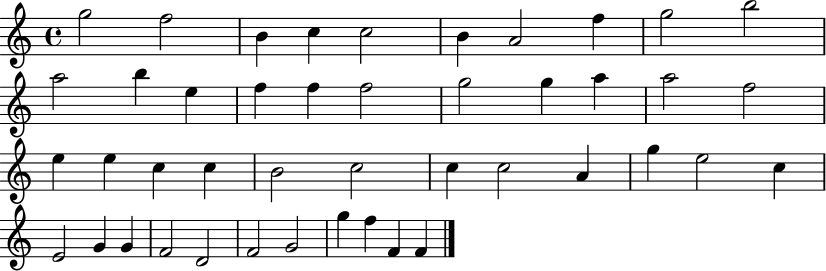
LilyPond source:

{
  \clef treble
  \time 4/4
  \defaultTimeSignature
  \key c \major
  g''2 f''2 | b'4 c''4 c''2 | b'4 a'2 f''4 | g''2 b''2 | \break a''2 b''4 e''4 | f''4 f''4 f''2 | g''2 g''4 a''4 | a''2 f''2 | \break e''4 e''4 c''4 c''4 | b'2 c''2 | c''4 c''2 a'4 | g''4 e''2 c''4 | \break e'2 g'4 g'4 | f'2 d'2 | f'2 g'2 | g''4 f''4 f'4 f'4 | \break \bar "|."
}